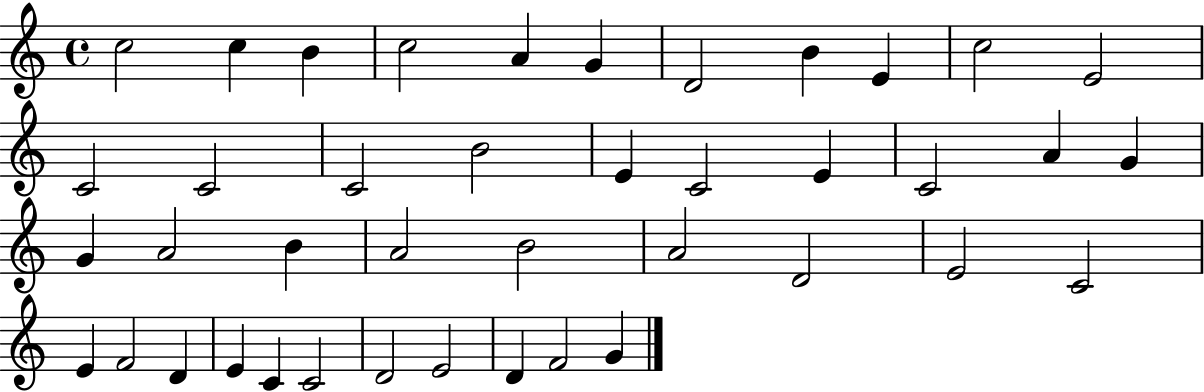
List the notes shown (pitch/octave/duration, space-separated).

C5/h C5/q B4/q C5/h A4/q G4/q D4/h B4/q E4/q C5/h E4/h C4/h C4/h C4/h B4/h E4/q C4/h E4/q C4/h A4/q G4/q G4/q A4/h B4/q A4/h B4/h A4/h D4/h E4/h C4/h E4/q F4/h D4/q E4/q C4/q C4/h D4/h E4/h D4/q F4/h G4/q